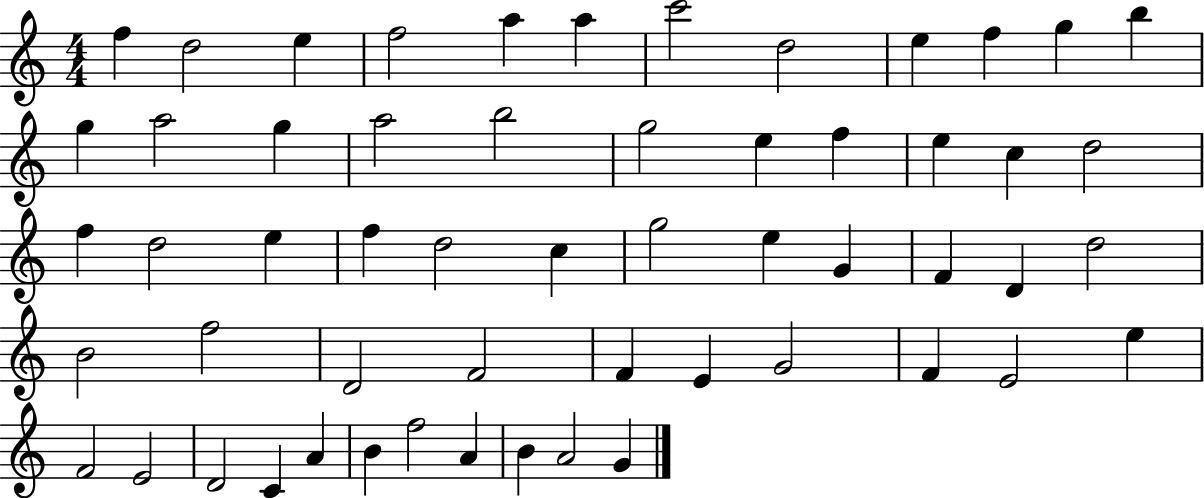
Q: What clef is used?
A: treble